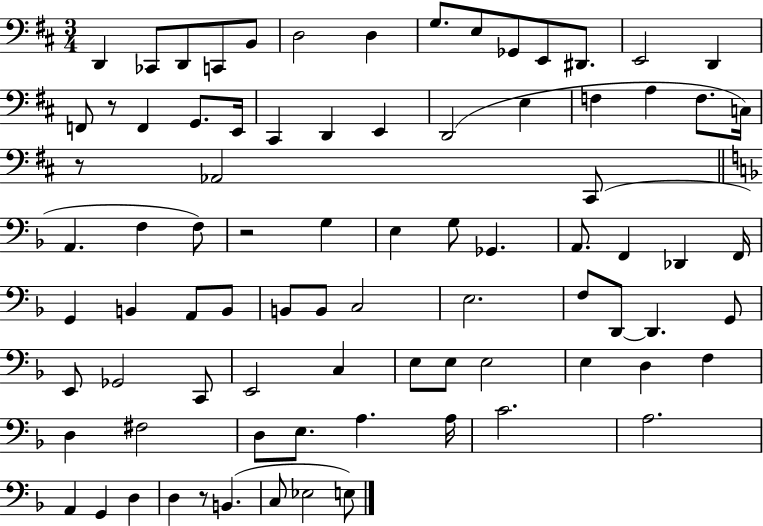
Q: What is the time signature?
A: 3/4